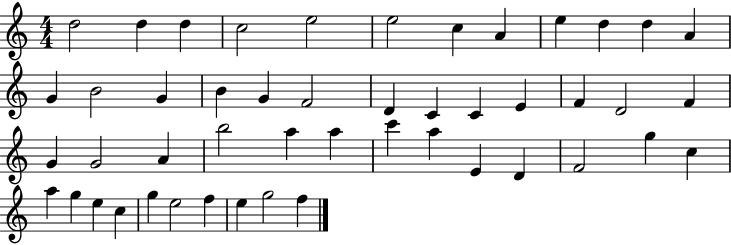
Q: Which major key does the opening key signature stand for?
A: C major